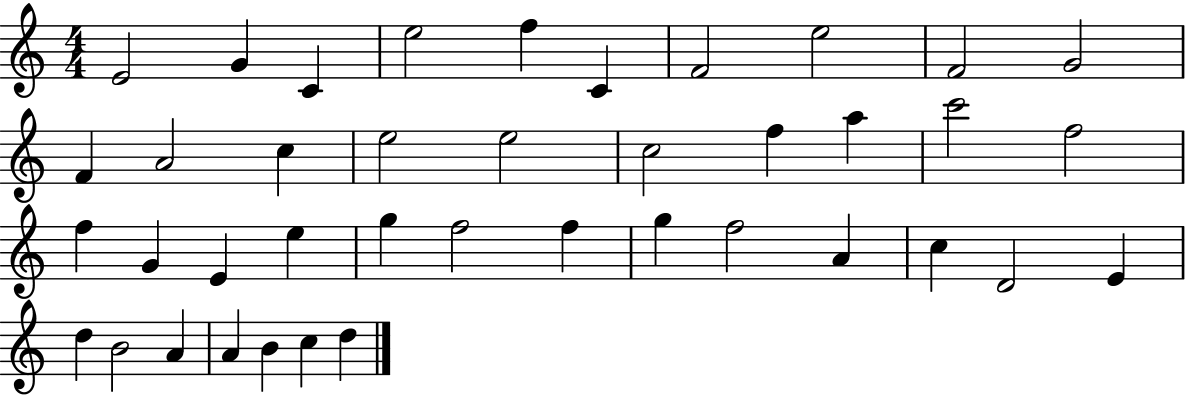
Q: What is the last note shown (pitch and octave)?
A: D5